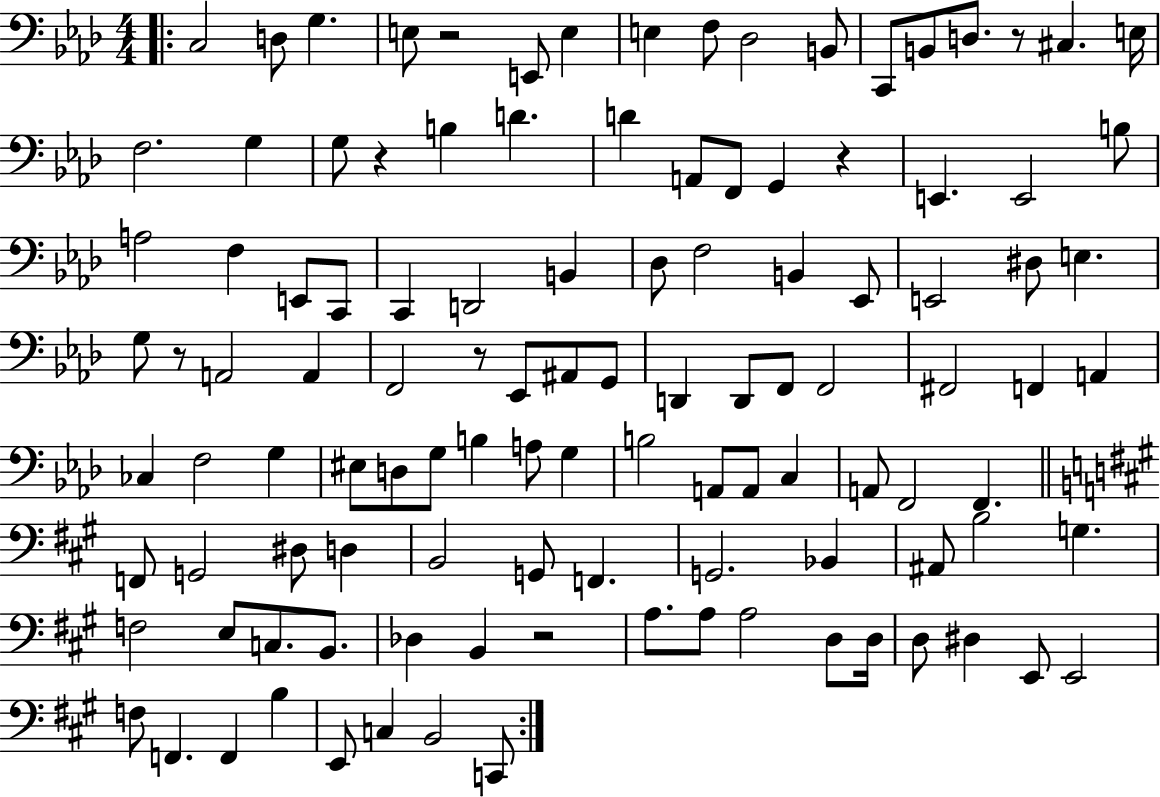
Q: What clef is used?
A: bass